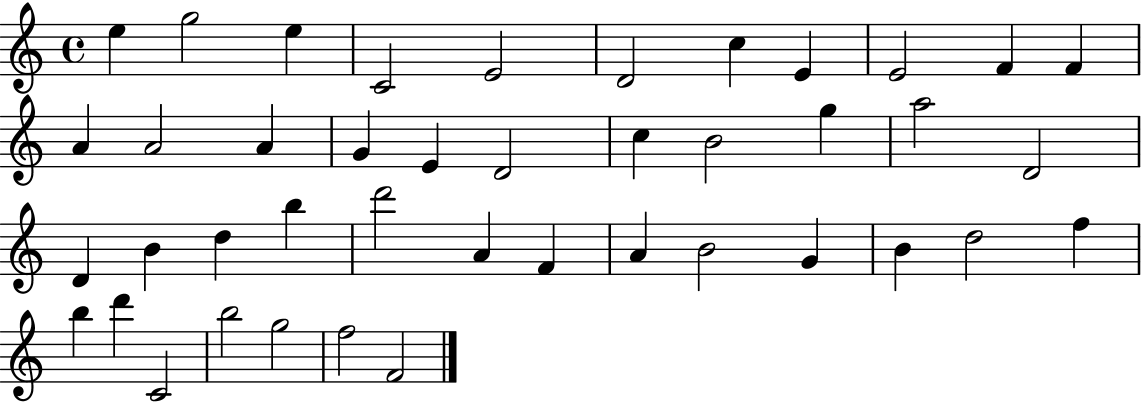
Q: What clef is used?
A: treble